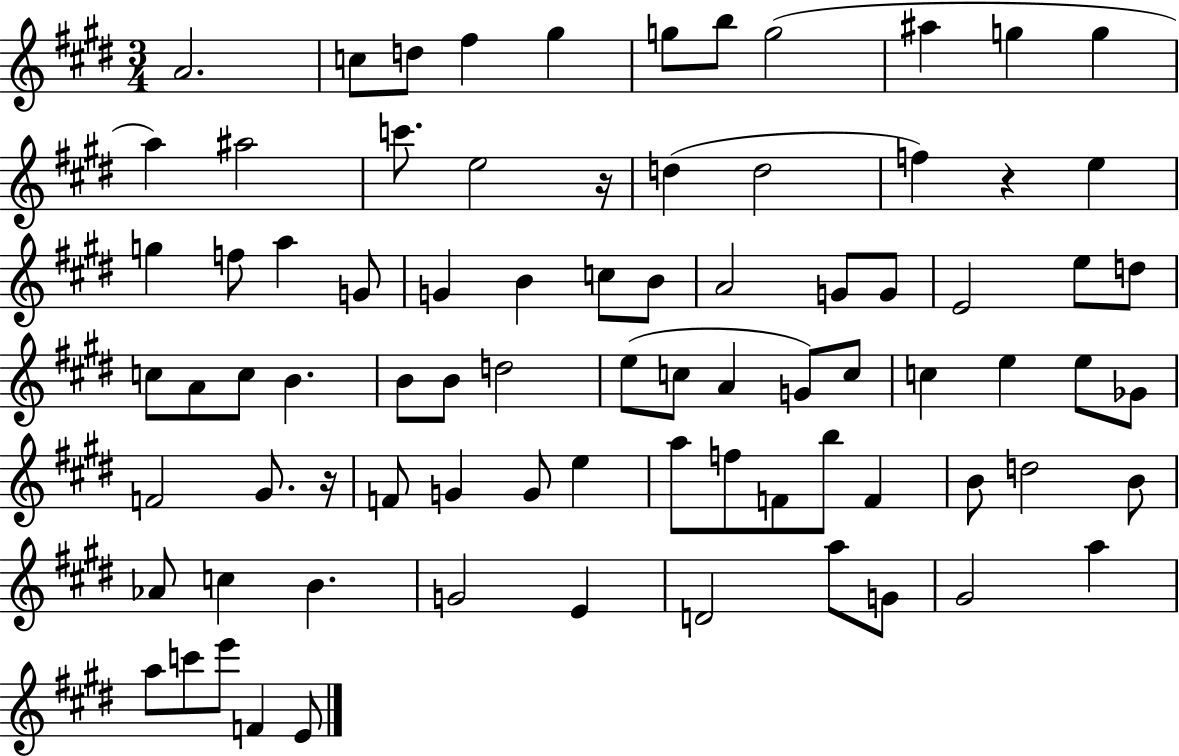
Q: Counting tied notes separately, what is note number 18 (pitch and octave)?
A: F5